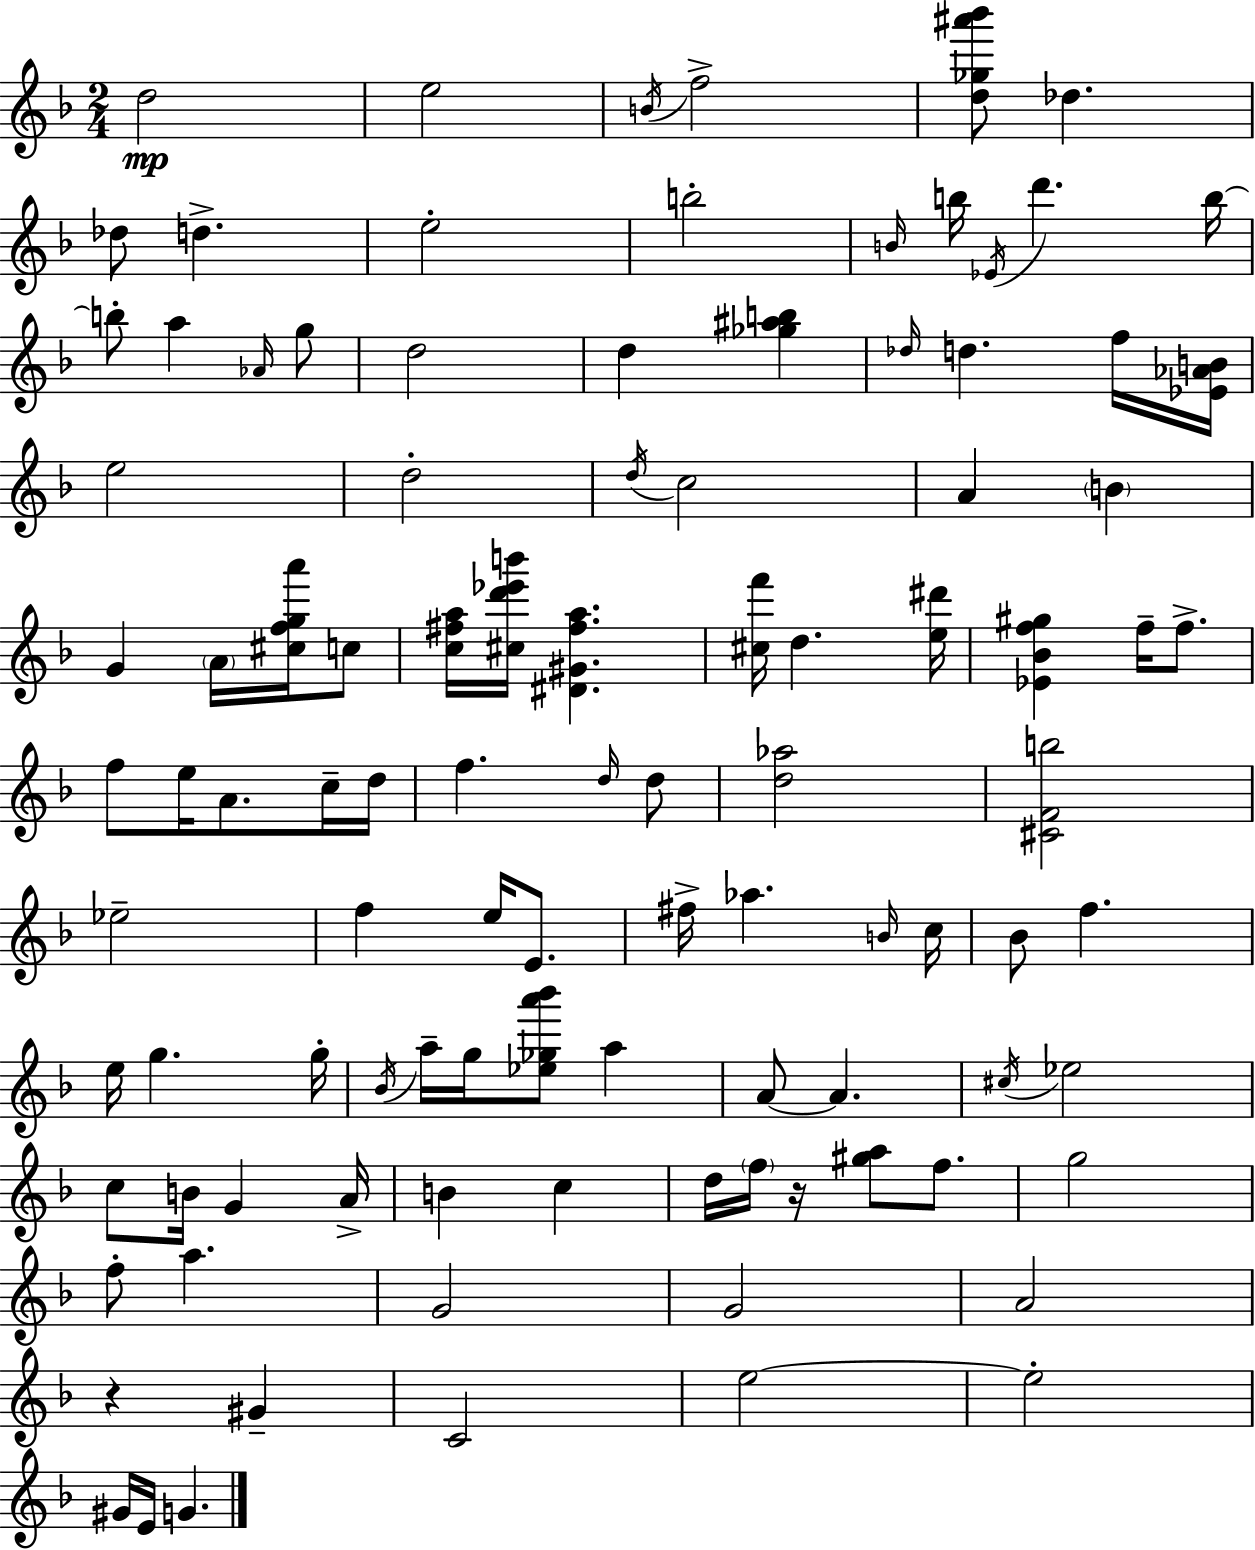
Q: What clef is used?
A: treble